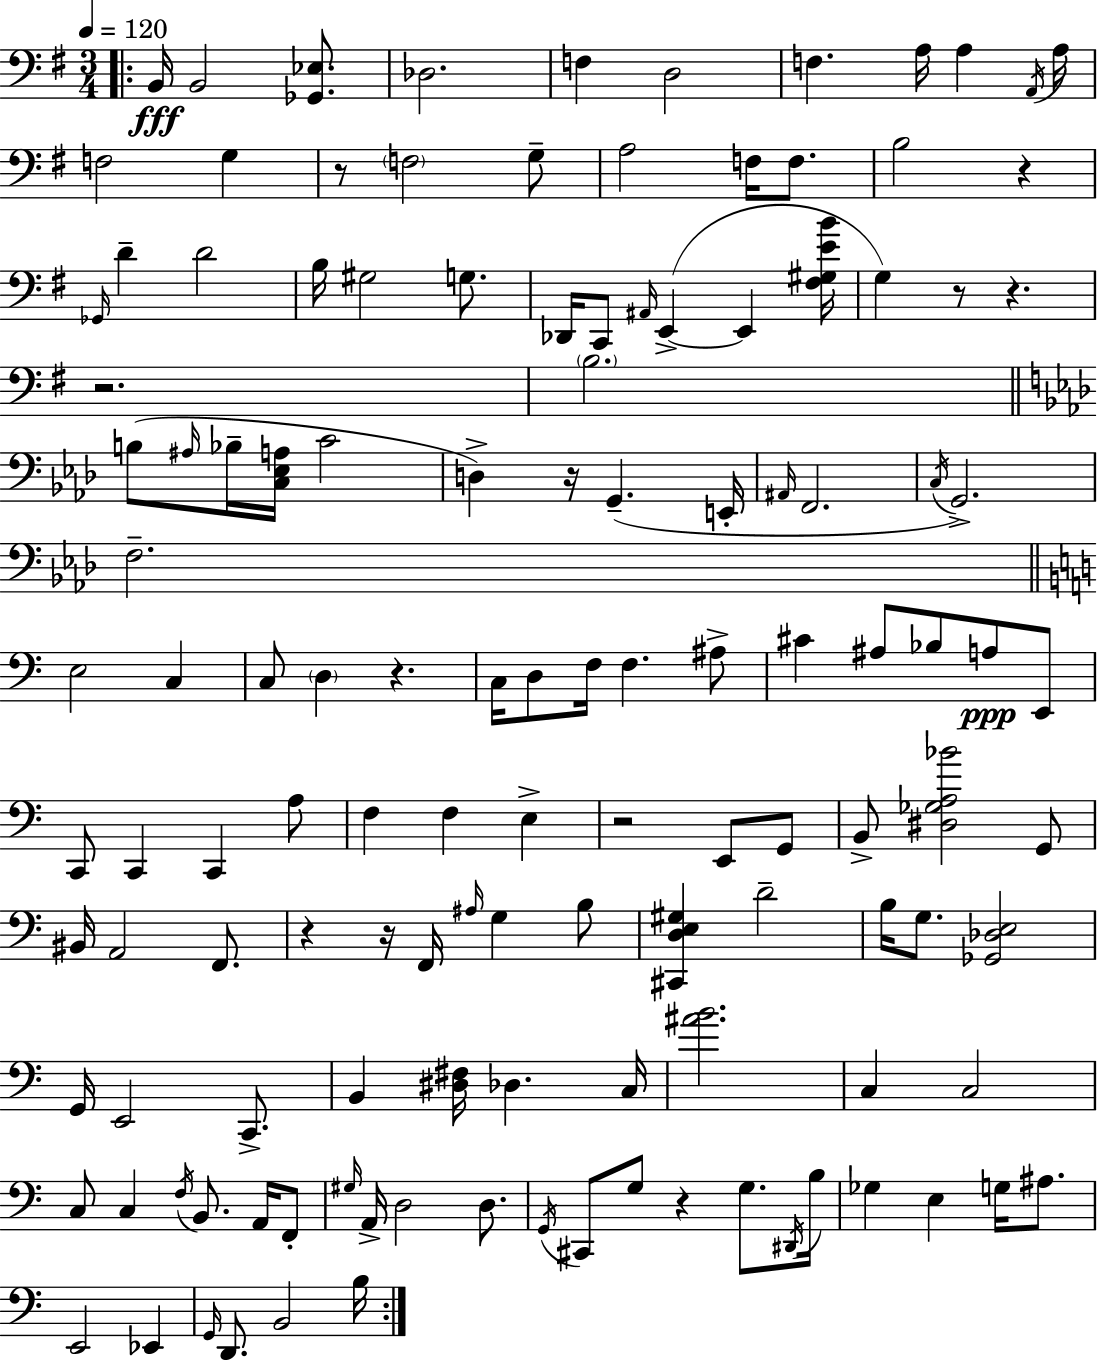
X:1
T:
M:3/4
L:1/8
Q:1/4=120
K:Em clef=bass
|: !fff!B,,/2 B,,4 [_G,,_E,]3/2 | _D,6 | =F,2 D,4 | =F,3 A,/2 A,2 {/A,,/2} A,/2 |
=F,4 G,2 | z =F,4 !tenuto!G, | A,4 =F,/2 =F,3/2 | B,4 z2 |
{_G,,/2} !tenuto!D2 D4 | B,/2 ^G,4 =G,3/2 | _D,,/2 C,, {^A,,/2} (!accent!E,,2- E,,2 [F,^G,EB]/2 | G,2) z z3 |
z6 | B,6 ||
K:Ab clef=bass
(=B, {^A,/2} !tenuto!_B,/2 [C,E,=A,]/2 C4 | !accent!=D,2) z/2 (!tenuto!G,,3 .=E,,/2 | {^A,,/2} F,,6 | {/C,/2} !accent!G,,6) |
!tenuto!F,6 ||
K:Am clef=bass
E,4 C,2 | C, D,2 z3 | C,/2 D, F,/2 F,3 !accent!^A, | ^C2 ^A, _B, !ppp!=A, E,, |
C,, C,,2 C,,2 A, | F,2 F,2 !accent!E,2 | z4 E,, G,, | !accent!B,, [^D,_G,A,_B]4 =G,, |
^B,,/2 A,,4 F,,3/2 | z2 z/2 F,,/2 {^A,/2} G,2 B, | [^C,,D,E,^G,]2 !tenuto!D4 | B,/2 G,3/2 [_G,,_D,E,]4 |
G,,/2 E,,4 !accent!C,,3/2 | B,,2 [^D,^F,]/2 _D,3 C,/2 | [^AB]6 | C,2 C,4 |
C, C,2 {/F,/2} B,,3/2 A,,/2 .F,, | {^G,/2} !accent!A,,/2 D,4 D,3/2 | {/G,,/2} ^C,, G, z2 G,3/2 {/^D,,/2} B,/2 | _G,2 E,2 =G,/2 ^A,3/2 |
E,,4 _E,,2 | {G,,/2} D,,3/2 B,,4 B,/2 :|